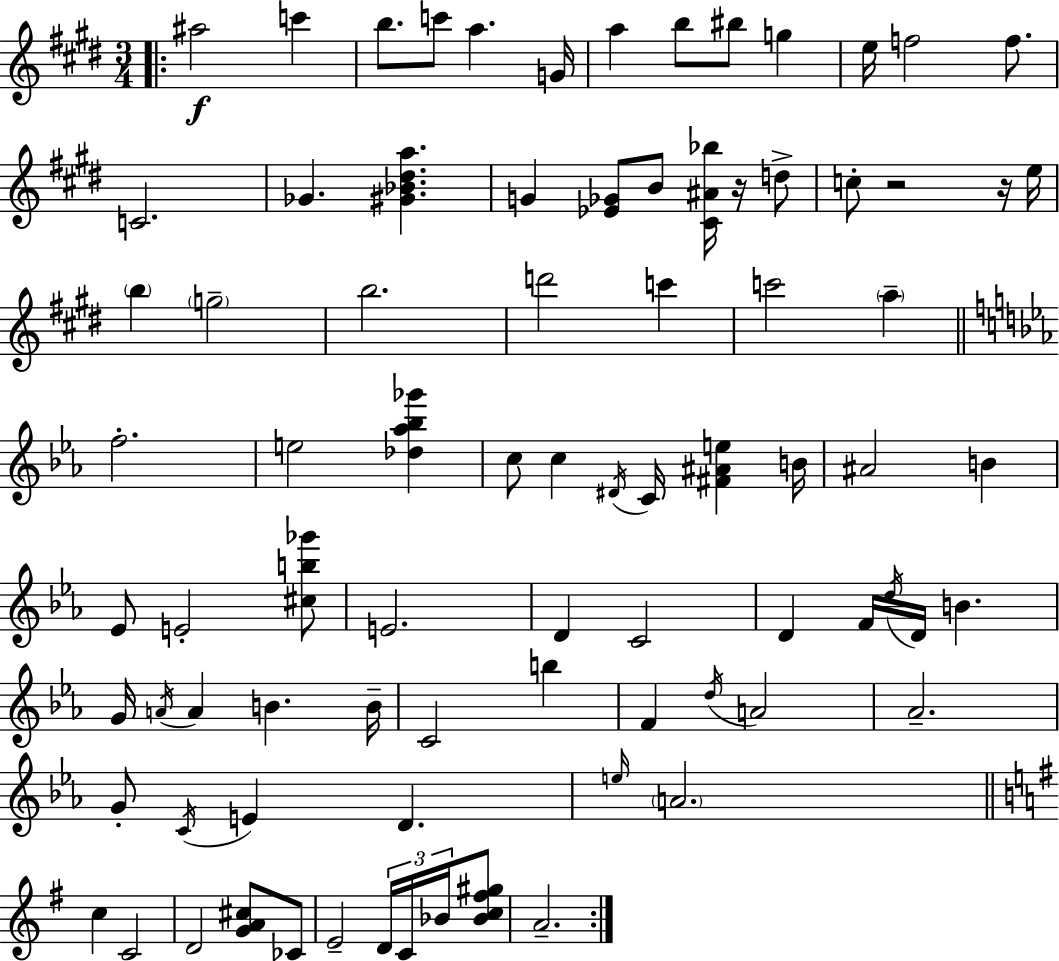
{
  \clef treble
  \numericTimeSignature
  \time 3/4
  \key e \major
  \repeat volta 2 { \bar ".|:" ais''2\f c'''4 | b''8. c'''8 a''4. g'16 | a''4 b''8 bis''8 g''4 | e''16 f''2 f''8. | \break c'2. | ges'4. <gis' bes' dis'' a''>4. | g'4 <ees' ges'>8 b'8 <cis' ais' bes''>16 r16 d''8-> | c''8-. r2 r16 e''16 | \break \parenthesize b''4 \parenthesize g''2-- | b''2. | d'''2 c'''4 | c'''2 \parenthesize a''4-- | \break \bar "||" \break \key ees \major f''2.-. | e''2 <des'' aes'' bes'' ges'''>4 | c''8 c''4 \acciaccatura { dis'16 } c'16 <fis' ais' e''>4 b'16 | ais'2 b'4 | \break ees'8 e'2-. <cis'' b'' ges'''>8 | e'2. | d'4 c'2 | d'4 f'16 \acciaccatura { d''16 } d'16 b'4. | \break g'16 \acciaccatura { a'16 } a'4 b'4. b'16-- | c'2 b''4 | f'4 \acciaccatura { d''16 } a'2 | aes'2.-- | \break g'8-. \acciaccatura { c'16 } e'4 d'4. | \grace { e''16 } \parenthesize a'2. | \bar "||" \break \key e \minor c''4 c'2 | d'2 <g' a' cis''>8 ces'8 | e'2-- \tuplet 3/2 { d'16 c'16 bes'16 } <bes' c'' fis'' gis''>8 | a'2.-- | \break }
}